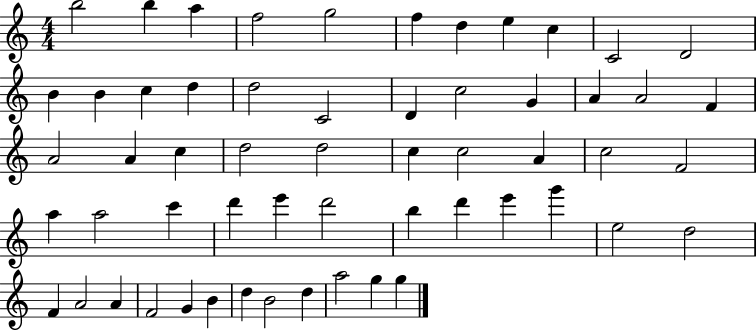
{
  \clef treble
  \numericTimeSignature
  \time 4/4
  \key c \major
  b''2 b''4 a''4 | f''2 g''2 | f''4 d''4 e''4 c''4 | c'2 d'2 | \break b'4 b'4 c''4 d''4 | d''2 c'2 | d'4 c''2 g'4 | a'4 a'2 f'4 | \break a'2 a'4 c''4 | d''2 d''2 | c''4 c''2 a'4 | c''2 f'2 | \break a''4 a''2 c'''4 | d'''4 e'''4 d'''2 | b''4 d'''4 e'''4 g'''4 | e''2 d''2 | \break f'4 a'2 a'4 | f'2 g'4 b'4 | d''4 b'2 d''4 | a''2 g''4 g''4 | \break \bar "|."
}